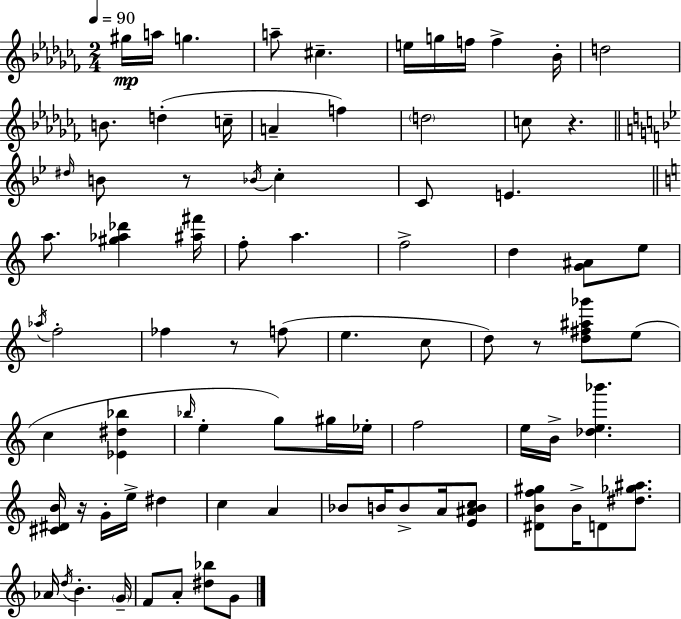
X:1
T:
M:2/4
L:1/8
Q:1/4=90
K:Abm
!mp!^g/2 =a/2 =g3 | !tenuto!=a !tenuto!^c3 | =e/2 =g/2 =f/2 !accent!=f2 .B/2 | =d4 |
=B3/2 (.=d2 !tenuto!=c/2 | !tenuto!=A2 =f2) | =d4 | =c z3 ||
K:Bb
{^d/2} =B z {/_B/2} .c2 | C =E3 ||
K:C
a3/2 [^g_a_d']2 [^a^f']/2 | .f a3 | !accent!f4 | d2 [G^A] e |
{/_a/2} .f4 | _f2 z (=f | e3 c | d) z [d^f^a_g'] (e |
c2 [_E^d_b]2 | {_b/2} .e2 g) ^g/2 ._e/2 | f4 | e/2 !accent!B/2 [_de_b']3 |
[^C^DB]/2 z/2 .G/2 !accent!e/2 ^d2 | c2 A2 | _B =B/2 !accent!=B A/2 [E^A=Bc] | [^DBf^g] !accent!B/2 =D [^d_g^a]3/2 |
_A/2 {/d/2} .B3 !tenuto!G/2 | F .A [^d_b] G |]